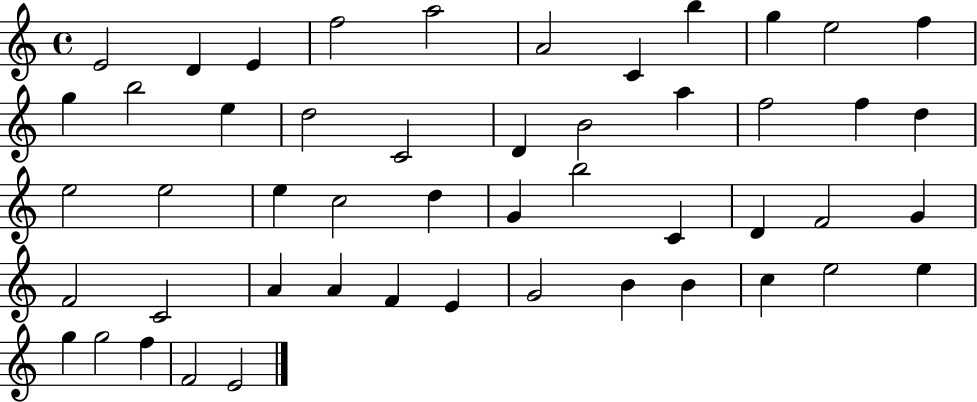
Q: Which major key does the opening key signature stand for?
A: C major